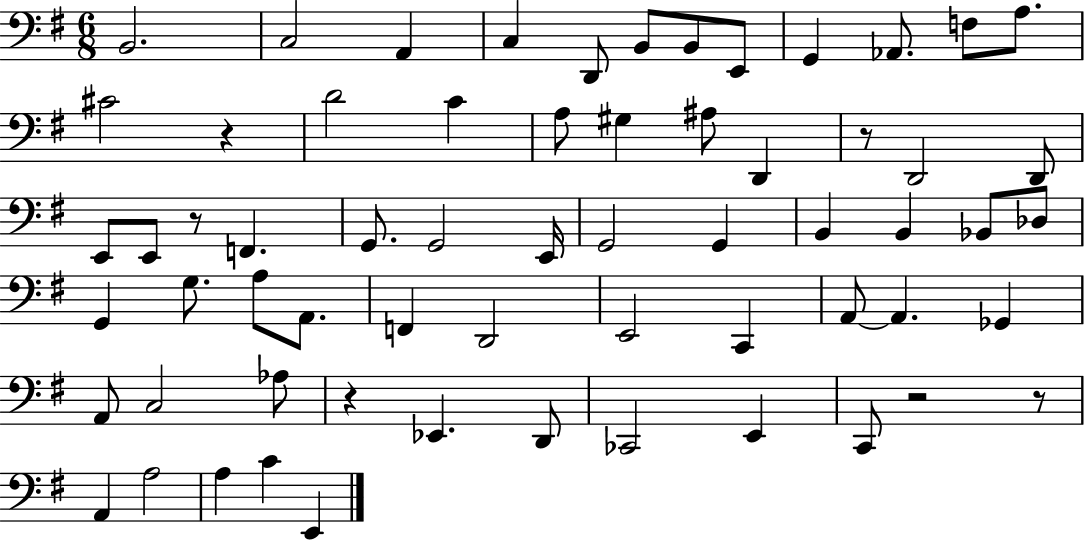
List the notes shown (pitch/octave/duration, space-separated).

B2/h. C3/h A2/q C3/q D2/e B2/e B2/e E2/e G2/q Ab2/e. F3/e A3/e. C#4/h R/q D4/h C4/q A3/e G#3/q A#3/e D2/q R/e D2/h D2/e E2/e E2/e R/e F2/q. G2/e. G2/h E2/s G2/h G2/q B2/q B2/q Bb2/e Db3/e G2/q G3/e. A3/e A2/e. F2/q D2/h E2/h C2/q A2/e A2/q. Gb2/q A2/e C3/h Ab3/e R/q Eb2/q. D2/e Cb2/h E2/q C2/e R/h R/e A2/q A3/h A3/q C4/q E2/q